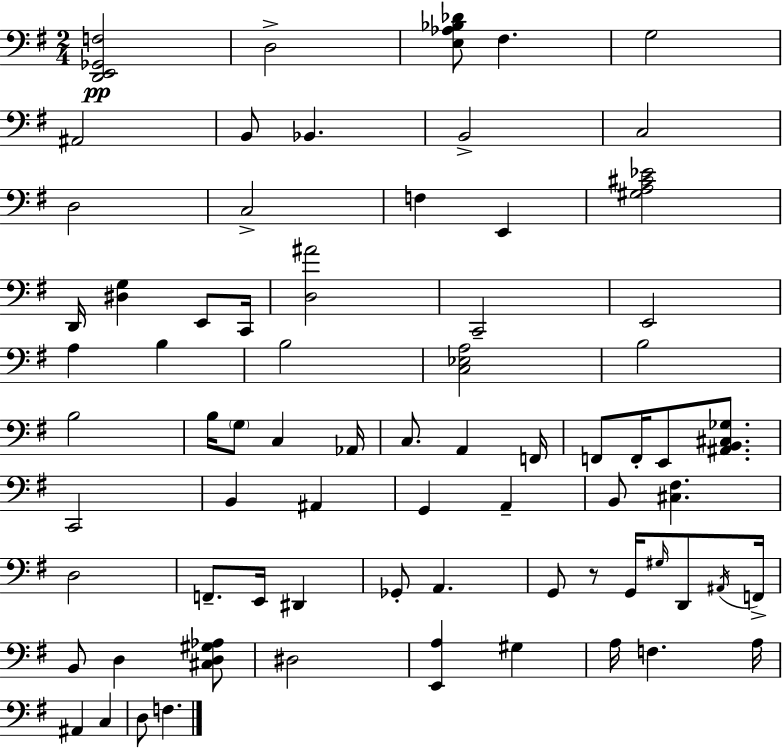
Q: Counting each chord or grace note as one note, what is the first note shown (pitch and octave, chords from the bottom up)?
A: [D2,E2,Gb2,F3]